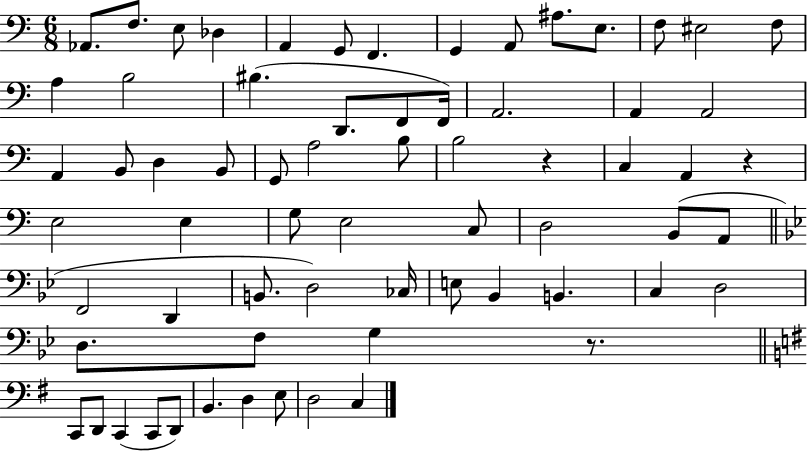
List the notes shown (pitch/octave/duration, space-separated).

Ab2/e. F3/e. E3/e Db3/q A2/q G2/e F2/q. G2/q A2/e A#3/e. E3/e. F3/e E#3/h F3/e A3/q B3/h B#3/q. D2/e. F2/e F2/s A2/h. A2/q A2/h A2/q B2/e D3/q B2/e G2/e A3/h B3/e B3/h R/q C3/q A2/q R/q E3/h E3/q G3/e E3/h C3/e D3/h B2/e A2/e F2/h D2/q B2/e. D3/h Cb3/s E3/e Bb2/q B2/q. C3/q D3/h D3/e. F3/e G3/q R/e. C2/e D2/e C2/q C2/e D2/e B2/q. D3/q E3/e D3/h C3/q